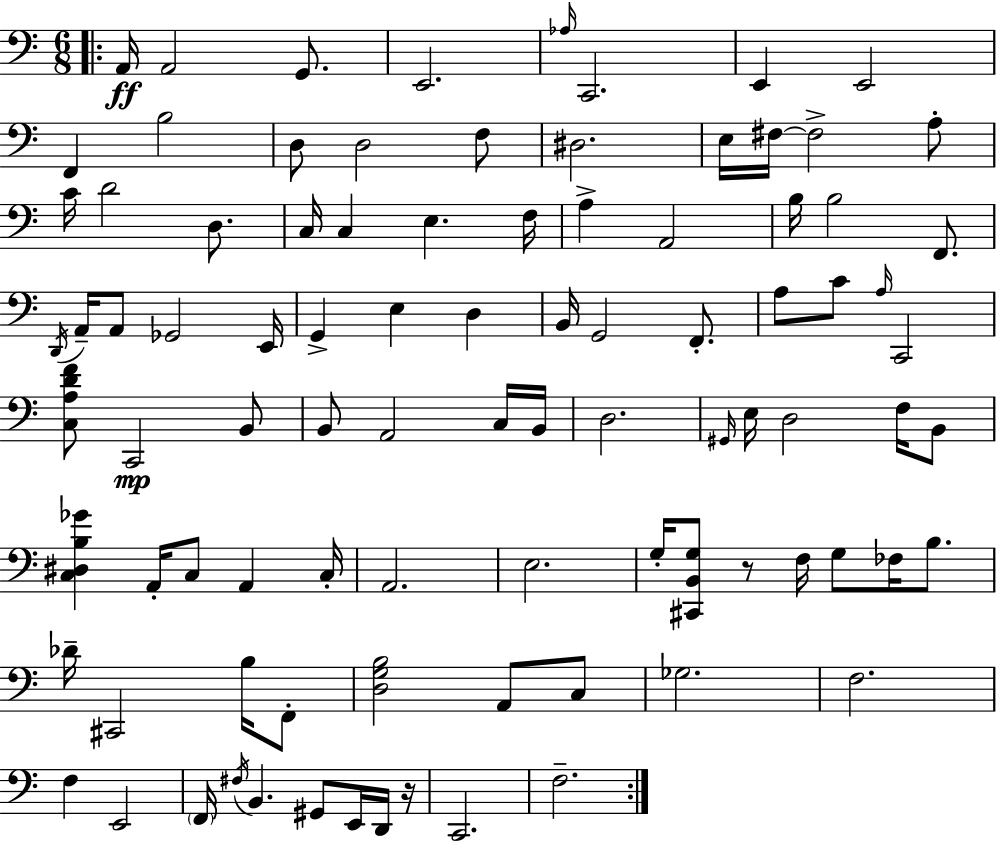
{
  \clef bass
  \numericTimeSignature
  \time 6/8
  \key c \major
  \repeat volta 2 { \bar ".|:" a,16\ff a,2 g,8. | e,2. | \grace { aes16 } c,2. | e,4 e,2 | \break f,4 b2 | d8 d2 f8 | dis2. | e16 fis16~ fis2-> a8-. | \break c'16 d'2 d8. | c16 c4 e4. f16 | a4-> a,2 | b16 b2 f,8. | \break \acciaccatura { d,16 } a,16-- a,8 ges,2 e,16 | g,4-> e4 d4 | b,16 g,2 f,8.-. | a8 c'8 \grace { a16 } c,2 | \break <c a d' f'>8 c,2\mp b,8 | b,8 a,2 c16 b,16 | d2. | \grace { gis,16 } e16 d2 f16 b,8 | \break <c dis b ges'>4 a,16-. c8 a,4 c16-. | a,2. | e2. | g16-. <cis, b, g>8 r8 f16 g8 fes16 b8. | \break des'16-- cis,2 b16 f,8-. | <d g b>2 a,8 c8 | ges2. | f2. | \break f4 e,2 | \parenthesize f,16 \acciaccatura { fis16 } b,4. gis,8 e,16 d,16 r16 | c,2. | f2.-- | \break }
}